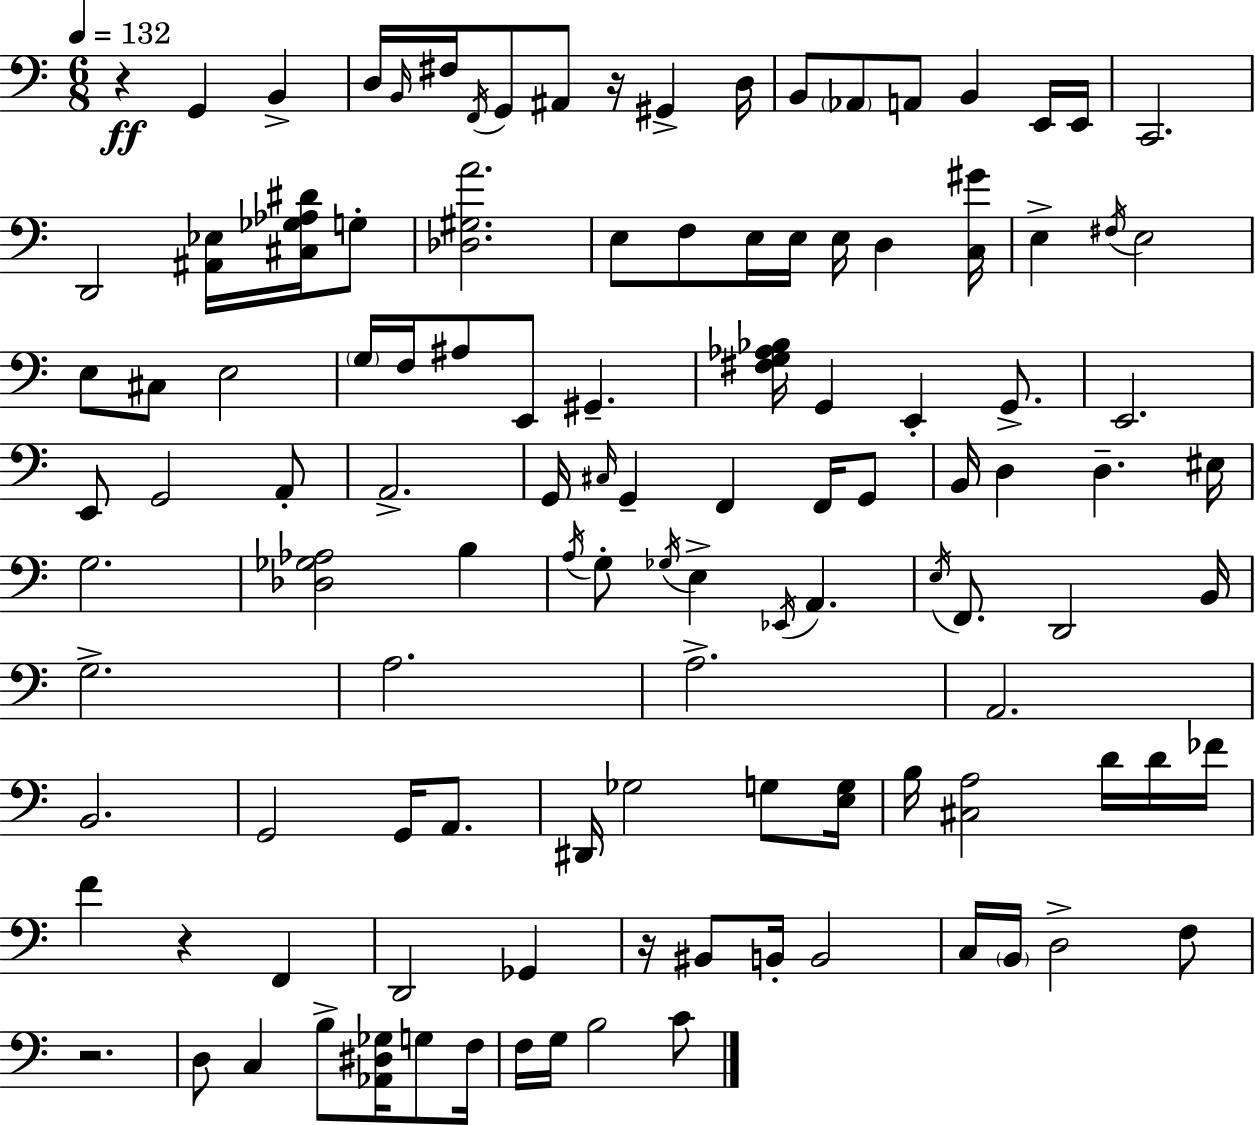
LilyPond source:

{
  \clef bass
  \numericTimeSignature
  \time 6/8
  \key a \minor
  \tempo 4 = 132
  r4\ff g,4 b,4-> | d16 \grace { b,16 } fis16 \acciaccatura { f,16 } g,8 ais,8 r16 gis,4-> d16 | b,8 \parenthesize aes,8 a,8 b,4 e,16 e,16 | c,2. | \break d,2 <ais, ees>16 <cis ges aes dis'>16 g8-. | <des gis a'>2. | e8 f8 e16 e16 e16 d4 <c gis'>16 | e4-> \acciaccatura { fis16 } e2 | \break e8 cis8 e2 | \parenthesize g16 f16 ais8 e,8 gis,4.-- | <fis g aes bes>16 g,4 e,4-. g,8.-> | e,2. | \break e,8 g,2 a,8-. | a,2.-> | g,16 \grace { cis16 } g,4-- f,4 f,16 g,8 | b,16 d4 d4.-- eis16 | \break g2. | <des ges aes>2 b4 | \acciaccatura { a16 } g8-. \acciaccatura { ges16 } e4-> \acciaccatura { ees,16 } a,4. | \acciaccatura { e16 } f,8. d,2 b,16 | \break g2.-> | a2. | a2.-> | a,2. | \break b,2. | g,2 g,16 a,8. | dis,16 ges2 g8 <e g>16 | b16 <cis a>2 d'16 d'16 fes'16 | \break f'4 r4 f,4 | d,2 ges,4 | r16 bis,8 b,16-. b,2 | c16 \parenthesize b,16 d2-> f8 | \break r2. | d8 c4 b8-> <aes, dis ges>16 g8 f16 | f16 g16 b2 c'8 | \bar "|."
}